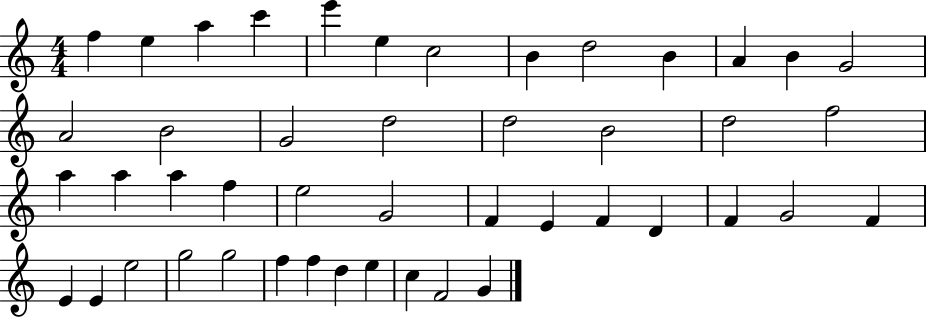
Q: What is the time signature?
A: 4/4